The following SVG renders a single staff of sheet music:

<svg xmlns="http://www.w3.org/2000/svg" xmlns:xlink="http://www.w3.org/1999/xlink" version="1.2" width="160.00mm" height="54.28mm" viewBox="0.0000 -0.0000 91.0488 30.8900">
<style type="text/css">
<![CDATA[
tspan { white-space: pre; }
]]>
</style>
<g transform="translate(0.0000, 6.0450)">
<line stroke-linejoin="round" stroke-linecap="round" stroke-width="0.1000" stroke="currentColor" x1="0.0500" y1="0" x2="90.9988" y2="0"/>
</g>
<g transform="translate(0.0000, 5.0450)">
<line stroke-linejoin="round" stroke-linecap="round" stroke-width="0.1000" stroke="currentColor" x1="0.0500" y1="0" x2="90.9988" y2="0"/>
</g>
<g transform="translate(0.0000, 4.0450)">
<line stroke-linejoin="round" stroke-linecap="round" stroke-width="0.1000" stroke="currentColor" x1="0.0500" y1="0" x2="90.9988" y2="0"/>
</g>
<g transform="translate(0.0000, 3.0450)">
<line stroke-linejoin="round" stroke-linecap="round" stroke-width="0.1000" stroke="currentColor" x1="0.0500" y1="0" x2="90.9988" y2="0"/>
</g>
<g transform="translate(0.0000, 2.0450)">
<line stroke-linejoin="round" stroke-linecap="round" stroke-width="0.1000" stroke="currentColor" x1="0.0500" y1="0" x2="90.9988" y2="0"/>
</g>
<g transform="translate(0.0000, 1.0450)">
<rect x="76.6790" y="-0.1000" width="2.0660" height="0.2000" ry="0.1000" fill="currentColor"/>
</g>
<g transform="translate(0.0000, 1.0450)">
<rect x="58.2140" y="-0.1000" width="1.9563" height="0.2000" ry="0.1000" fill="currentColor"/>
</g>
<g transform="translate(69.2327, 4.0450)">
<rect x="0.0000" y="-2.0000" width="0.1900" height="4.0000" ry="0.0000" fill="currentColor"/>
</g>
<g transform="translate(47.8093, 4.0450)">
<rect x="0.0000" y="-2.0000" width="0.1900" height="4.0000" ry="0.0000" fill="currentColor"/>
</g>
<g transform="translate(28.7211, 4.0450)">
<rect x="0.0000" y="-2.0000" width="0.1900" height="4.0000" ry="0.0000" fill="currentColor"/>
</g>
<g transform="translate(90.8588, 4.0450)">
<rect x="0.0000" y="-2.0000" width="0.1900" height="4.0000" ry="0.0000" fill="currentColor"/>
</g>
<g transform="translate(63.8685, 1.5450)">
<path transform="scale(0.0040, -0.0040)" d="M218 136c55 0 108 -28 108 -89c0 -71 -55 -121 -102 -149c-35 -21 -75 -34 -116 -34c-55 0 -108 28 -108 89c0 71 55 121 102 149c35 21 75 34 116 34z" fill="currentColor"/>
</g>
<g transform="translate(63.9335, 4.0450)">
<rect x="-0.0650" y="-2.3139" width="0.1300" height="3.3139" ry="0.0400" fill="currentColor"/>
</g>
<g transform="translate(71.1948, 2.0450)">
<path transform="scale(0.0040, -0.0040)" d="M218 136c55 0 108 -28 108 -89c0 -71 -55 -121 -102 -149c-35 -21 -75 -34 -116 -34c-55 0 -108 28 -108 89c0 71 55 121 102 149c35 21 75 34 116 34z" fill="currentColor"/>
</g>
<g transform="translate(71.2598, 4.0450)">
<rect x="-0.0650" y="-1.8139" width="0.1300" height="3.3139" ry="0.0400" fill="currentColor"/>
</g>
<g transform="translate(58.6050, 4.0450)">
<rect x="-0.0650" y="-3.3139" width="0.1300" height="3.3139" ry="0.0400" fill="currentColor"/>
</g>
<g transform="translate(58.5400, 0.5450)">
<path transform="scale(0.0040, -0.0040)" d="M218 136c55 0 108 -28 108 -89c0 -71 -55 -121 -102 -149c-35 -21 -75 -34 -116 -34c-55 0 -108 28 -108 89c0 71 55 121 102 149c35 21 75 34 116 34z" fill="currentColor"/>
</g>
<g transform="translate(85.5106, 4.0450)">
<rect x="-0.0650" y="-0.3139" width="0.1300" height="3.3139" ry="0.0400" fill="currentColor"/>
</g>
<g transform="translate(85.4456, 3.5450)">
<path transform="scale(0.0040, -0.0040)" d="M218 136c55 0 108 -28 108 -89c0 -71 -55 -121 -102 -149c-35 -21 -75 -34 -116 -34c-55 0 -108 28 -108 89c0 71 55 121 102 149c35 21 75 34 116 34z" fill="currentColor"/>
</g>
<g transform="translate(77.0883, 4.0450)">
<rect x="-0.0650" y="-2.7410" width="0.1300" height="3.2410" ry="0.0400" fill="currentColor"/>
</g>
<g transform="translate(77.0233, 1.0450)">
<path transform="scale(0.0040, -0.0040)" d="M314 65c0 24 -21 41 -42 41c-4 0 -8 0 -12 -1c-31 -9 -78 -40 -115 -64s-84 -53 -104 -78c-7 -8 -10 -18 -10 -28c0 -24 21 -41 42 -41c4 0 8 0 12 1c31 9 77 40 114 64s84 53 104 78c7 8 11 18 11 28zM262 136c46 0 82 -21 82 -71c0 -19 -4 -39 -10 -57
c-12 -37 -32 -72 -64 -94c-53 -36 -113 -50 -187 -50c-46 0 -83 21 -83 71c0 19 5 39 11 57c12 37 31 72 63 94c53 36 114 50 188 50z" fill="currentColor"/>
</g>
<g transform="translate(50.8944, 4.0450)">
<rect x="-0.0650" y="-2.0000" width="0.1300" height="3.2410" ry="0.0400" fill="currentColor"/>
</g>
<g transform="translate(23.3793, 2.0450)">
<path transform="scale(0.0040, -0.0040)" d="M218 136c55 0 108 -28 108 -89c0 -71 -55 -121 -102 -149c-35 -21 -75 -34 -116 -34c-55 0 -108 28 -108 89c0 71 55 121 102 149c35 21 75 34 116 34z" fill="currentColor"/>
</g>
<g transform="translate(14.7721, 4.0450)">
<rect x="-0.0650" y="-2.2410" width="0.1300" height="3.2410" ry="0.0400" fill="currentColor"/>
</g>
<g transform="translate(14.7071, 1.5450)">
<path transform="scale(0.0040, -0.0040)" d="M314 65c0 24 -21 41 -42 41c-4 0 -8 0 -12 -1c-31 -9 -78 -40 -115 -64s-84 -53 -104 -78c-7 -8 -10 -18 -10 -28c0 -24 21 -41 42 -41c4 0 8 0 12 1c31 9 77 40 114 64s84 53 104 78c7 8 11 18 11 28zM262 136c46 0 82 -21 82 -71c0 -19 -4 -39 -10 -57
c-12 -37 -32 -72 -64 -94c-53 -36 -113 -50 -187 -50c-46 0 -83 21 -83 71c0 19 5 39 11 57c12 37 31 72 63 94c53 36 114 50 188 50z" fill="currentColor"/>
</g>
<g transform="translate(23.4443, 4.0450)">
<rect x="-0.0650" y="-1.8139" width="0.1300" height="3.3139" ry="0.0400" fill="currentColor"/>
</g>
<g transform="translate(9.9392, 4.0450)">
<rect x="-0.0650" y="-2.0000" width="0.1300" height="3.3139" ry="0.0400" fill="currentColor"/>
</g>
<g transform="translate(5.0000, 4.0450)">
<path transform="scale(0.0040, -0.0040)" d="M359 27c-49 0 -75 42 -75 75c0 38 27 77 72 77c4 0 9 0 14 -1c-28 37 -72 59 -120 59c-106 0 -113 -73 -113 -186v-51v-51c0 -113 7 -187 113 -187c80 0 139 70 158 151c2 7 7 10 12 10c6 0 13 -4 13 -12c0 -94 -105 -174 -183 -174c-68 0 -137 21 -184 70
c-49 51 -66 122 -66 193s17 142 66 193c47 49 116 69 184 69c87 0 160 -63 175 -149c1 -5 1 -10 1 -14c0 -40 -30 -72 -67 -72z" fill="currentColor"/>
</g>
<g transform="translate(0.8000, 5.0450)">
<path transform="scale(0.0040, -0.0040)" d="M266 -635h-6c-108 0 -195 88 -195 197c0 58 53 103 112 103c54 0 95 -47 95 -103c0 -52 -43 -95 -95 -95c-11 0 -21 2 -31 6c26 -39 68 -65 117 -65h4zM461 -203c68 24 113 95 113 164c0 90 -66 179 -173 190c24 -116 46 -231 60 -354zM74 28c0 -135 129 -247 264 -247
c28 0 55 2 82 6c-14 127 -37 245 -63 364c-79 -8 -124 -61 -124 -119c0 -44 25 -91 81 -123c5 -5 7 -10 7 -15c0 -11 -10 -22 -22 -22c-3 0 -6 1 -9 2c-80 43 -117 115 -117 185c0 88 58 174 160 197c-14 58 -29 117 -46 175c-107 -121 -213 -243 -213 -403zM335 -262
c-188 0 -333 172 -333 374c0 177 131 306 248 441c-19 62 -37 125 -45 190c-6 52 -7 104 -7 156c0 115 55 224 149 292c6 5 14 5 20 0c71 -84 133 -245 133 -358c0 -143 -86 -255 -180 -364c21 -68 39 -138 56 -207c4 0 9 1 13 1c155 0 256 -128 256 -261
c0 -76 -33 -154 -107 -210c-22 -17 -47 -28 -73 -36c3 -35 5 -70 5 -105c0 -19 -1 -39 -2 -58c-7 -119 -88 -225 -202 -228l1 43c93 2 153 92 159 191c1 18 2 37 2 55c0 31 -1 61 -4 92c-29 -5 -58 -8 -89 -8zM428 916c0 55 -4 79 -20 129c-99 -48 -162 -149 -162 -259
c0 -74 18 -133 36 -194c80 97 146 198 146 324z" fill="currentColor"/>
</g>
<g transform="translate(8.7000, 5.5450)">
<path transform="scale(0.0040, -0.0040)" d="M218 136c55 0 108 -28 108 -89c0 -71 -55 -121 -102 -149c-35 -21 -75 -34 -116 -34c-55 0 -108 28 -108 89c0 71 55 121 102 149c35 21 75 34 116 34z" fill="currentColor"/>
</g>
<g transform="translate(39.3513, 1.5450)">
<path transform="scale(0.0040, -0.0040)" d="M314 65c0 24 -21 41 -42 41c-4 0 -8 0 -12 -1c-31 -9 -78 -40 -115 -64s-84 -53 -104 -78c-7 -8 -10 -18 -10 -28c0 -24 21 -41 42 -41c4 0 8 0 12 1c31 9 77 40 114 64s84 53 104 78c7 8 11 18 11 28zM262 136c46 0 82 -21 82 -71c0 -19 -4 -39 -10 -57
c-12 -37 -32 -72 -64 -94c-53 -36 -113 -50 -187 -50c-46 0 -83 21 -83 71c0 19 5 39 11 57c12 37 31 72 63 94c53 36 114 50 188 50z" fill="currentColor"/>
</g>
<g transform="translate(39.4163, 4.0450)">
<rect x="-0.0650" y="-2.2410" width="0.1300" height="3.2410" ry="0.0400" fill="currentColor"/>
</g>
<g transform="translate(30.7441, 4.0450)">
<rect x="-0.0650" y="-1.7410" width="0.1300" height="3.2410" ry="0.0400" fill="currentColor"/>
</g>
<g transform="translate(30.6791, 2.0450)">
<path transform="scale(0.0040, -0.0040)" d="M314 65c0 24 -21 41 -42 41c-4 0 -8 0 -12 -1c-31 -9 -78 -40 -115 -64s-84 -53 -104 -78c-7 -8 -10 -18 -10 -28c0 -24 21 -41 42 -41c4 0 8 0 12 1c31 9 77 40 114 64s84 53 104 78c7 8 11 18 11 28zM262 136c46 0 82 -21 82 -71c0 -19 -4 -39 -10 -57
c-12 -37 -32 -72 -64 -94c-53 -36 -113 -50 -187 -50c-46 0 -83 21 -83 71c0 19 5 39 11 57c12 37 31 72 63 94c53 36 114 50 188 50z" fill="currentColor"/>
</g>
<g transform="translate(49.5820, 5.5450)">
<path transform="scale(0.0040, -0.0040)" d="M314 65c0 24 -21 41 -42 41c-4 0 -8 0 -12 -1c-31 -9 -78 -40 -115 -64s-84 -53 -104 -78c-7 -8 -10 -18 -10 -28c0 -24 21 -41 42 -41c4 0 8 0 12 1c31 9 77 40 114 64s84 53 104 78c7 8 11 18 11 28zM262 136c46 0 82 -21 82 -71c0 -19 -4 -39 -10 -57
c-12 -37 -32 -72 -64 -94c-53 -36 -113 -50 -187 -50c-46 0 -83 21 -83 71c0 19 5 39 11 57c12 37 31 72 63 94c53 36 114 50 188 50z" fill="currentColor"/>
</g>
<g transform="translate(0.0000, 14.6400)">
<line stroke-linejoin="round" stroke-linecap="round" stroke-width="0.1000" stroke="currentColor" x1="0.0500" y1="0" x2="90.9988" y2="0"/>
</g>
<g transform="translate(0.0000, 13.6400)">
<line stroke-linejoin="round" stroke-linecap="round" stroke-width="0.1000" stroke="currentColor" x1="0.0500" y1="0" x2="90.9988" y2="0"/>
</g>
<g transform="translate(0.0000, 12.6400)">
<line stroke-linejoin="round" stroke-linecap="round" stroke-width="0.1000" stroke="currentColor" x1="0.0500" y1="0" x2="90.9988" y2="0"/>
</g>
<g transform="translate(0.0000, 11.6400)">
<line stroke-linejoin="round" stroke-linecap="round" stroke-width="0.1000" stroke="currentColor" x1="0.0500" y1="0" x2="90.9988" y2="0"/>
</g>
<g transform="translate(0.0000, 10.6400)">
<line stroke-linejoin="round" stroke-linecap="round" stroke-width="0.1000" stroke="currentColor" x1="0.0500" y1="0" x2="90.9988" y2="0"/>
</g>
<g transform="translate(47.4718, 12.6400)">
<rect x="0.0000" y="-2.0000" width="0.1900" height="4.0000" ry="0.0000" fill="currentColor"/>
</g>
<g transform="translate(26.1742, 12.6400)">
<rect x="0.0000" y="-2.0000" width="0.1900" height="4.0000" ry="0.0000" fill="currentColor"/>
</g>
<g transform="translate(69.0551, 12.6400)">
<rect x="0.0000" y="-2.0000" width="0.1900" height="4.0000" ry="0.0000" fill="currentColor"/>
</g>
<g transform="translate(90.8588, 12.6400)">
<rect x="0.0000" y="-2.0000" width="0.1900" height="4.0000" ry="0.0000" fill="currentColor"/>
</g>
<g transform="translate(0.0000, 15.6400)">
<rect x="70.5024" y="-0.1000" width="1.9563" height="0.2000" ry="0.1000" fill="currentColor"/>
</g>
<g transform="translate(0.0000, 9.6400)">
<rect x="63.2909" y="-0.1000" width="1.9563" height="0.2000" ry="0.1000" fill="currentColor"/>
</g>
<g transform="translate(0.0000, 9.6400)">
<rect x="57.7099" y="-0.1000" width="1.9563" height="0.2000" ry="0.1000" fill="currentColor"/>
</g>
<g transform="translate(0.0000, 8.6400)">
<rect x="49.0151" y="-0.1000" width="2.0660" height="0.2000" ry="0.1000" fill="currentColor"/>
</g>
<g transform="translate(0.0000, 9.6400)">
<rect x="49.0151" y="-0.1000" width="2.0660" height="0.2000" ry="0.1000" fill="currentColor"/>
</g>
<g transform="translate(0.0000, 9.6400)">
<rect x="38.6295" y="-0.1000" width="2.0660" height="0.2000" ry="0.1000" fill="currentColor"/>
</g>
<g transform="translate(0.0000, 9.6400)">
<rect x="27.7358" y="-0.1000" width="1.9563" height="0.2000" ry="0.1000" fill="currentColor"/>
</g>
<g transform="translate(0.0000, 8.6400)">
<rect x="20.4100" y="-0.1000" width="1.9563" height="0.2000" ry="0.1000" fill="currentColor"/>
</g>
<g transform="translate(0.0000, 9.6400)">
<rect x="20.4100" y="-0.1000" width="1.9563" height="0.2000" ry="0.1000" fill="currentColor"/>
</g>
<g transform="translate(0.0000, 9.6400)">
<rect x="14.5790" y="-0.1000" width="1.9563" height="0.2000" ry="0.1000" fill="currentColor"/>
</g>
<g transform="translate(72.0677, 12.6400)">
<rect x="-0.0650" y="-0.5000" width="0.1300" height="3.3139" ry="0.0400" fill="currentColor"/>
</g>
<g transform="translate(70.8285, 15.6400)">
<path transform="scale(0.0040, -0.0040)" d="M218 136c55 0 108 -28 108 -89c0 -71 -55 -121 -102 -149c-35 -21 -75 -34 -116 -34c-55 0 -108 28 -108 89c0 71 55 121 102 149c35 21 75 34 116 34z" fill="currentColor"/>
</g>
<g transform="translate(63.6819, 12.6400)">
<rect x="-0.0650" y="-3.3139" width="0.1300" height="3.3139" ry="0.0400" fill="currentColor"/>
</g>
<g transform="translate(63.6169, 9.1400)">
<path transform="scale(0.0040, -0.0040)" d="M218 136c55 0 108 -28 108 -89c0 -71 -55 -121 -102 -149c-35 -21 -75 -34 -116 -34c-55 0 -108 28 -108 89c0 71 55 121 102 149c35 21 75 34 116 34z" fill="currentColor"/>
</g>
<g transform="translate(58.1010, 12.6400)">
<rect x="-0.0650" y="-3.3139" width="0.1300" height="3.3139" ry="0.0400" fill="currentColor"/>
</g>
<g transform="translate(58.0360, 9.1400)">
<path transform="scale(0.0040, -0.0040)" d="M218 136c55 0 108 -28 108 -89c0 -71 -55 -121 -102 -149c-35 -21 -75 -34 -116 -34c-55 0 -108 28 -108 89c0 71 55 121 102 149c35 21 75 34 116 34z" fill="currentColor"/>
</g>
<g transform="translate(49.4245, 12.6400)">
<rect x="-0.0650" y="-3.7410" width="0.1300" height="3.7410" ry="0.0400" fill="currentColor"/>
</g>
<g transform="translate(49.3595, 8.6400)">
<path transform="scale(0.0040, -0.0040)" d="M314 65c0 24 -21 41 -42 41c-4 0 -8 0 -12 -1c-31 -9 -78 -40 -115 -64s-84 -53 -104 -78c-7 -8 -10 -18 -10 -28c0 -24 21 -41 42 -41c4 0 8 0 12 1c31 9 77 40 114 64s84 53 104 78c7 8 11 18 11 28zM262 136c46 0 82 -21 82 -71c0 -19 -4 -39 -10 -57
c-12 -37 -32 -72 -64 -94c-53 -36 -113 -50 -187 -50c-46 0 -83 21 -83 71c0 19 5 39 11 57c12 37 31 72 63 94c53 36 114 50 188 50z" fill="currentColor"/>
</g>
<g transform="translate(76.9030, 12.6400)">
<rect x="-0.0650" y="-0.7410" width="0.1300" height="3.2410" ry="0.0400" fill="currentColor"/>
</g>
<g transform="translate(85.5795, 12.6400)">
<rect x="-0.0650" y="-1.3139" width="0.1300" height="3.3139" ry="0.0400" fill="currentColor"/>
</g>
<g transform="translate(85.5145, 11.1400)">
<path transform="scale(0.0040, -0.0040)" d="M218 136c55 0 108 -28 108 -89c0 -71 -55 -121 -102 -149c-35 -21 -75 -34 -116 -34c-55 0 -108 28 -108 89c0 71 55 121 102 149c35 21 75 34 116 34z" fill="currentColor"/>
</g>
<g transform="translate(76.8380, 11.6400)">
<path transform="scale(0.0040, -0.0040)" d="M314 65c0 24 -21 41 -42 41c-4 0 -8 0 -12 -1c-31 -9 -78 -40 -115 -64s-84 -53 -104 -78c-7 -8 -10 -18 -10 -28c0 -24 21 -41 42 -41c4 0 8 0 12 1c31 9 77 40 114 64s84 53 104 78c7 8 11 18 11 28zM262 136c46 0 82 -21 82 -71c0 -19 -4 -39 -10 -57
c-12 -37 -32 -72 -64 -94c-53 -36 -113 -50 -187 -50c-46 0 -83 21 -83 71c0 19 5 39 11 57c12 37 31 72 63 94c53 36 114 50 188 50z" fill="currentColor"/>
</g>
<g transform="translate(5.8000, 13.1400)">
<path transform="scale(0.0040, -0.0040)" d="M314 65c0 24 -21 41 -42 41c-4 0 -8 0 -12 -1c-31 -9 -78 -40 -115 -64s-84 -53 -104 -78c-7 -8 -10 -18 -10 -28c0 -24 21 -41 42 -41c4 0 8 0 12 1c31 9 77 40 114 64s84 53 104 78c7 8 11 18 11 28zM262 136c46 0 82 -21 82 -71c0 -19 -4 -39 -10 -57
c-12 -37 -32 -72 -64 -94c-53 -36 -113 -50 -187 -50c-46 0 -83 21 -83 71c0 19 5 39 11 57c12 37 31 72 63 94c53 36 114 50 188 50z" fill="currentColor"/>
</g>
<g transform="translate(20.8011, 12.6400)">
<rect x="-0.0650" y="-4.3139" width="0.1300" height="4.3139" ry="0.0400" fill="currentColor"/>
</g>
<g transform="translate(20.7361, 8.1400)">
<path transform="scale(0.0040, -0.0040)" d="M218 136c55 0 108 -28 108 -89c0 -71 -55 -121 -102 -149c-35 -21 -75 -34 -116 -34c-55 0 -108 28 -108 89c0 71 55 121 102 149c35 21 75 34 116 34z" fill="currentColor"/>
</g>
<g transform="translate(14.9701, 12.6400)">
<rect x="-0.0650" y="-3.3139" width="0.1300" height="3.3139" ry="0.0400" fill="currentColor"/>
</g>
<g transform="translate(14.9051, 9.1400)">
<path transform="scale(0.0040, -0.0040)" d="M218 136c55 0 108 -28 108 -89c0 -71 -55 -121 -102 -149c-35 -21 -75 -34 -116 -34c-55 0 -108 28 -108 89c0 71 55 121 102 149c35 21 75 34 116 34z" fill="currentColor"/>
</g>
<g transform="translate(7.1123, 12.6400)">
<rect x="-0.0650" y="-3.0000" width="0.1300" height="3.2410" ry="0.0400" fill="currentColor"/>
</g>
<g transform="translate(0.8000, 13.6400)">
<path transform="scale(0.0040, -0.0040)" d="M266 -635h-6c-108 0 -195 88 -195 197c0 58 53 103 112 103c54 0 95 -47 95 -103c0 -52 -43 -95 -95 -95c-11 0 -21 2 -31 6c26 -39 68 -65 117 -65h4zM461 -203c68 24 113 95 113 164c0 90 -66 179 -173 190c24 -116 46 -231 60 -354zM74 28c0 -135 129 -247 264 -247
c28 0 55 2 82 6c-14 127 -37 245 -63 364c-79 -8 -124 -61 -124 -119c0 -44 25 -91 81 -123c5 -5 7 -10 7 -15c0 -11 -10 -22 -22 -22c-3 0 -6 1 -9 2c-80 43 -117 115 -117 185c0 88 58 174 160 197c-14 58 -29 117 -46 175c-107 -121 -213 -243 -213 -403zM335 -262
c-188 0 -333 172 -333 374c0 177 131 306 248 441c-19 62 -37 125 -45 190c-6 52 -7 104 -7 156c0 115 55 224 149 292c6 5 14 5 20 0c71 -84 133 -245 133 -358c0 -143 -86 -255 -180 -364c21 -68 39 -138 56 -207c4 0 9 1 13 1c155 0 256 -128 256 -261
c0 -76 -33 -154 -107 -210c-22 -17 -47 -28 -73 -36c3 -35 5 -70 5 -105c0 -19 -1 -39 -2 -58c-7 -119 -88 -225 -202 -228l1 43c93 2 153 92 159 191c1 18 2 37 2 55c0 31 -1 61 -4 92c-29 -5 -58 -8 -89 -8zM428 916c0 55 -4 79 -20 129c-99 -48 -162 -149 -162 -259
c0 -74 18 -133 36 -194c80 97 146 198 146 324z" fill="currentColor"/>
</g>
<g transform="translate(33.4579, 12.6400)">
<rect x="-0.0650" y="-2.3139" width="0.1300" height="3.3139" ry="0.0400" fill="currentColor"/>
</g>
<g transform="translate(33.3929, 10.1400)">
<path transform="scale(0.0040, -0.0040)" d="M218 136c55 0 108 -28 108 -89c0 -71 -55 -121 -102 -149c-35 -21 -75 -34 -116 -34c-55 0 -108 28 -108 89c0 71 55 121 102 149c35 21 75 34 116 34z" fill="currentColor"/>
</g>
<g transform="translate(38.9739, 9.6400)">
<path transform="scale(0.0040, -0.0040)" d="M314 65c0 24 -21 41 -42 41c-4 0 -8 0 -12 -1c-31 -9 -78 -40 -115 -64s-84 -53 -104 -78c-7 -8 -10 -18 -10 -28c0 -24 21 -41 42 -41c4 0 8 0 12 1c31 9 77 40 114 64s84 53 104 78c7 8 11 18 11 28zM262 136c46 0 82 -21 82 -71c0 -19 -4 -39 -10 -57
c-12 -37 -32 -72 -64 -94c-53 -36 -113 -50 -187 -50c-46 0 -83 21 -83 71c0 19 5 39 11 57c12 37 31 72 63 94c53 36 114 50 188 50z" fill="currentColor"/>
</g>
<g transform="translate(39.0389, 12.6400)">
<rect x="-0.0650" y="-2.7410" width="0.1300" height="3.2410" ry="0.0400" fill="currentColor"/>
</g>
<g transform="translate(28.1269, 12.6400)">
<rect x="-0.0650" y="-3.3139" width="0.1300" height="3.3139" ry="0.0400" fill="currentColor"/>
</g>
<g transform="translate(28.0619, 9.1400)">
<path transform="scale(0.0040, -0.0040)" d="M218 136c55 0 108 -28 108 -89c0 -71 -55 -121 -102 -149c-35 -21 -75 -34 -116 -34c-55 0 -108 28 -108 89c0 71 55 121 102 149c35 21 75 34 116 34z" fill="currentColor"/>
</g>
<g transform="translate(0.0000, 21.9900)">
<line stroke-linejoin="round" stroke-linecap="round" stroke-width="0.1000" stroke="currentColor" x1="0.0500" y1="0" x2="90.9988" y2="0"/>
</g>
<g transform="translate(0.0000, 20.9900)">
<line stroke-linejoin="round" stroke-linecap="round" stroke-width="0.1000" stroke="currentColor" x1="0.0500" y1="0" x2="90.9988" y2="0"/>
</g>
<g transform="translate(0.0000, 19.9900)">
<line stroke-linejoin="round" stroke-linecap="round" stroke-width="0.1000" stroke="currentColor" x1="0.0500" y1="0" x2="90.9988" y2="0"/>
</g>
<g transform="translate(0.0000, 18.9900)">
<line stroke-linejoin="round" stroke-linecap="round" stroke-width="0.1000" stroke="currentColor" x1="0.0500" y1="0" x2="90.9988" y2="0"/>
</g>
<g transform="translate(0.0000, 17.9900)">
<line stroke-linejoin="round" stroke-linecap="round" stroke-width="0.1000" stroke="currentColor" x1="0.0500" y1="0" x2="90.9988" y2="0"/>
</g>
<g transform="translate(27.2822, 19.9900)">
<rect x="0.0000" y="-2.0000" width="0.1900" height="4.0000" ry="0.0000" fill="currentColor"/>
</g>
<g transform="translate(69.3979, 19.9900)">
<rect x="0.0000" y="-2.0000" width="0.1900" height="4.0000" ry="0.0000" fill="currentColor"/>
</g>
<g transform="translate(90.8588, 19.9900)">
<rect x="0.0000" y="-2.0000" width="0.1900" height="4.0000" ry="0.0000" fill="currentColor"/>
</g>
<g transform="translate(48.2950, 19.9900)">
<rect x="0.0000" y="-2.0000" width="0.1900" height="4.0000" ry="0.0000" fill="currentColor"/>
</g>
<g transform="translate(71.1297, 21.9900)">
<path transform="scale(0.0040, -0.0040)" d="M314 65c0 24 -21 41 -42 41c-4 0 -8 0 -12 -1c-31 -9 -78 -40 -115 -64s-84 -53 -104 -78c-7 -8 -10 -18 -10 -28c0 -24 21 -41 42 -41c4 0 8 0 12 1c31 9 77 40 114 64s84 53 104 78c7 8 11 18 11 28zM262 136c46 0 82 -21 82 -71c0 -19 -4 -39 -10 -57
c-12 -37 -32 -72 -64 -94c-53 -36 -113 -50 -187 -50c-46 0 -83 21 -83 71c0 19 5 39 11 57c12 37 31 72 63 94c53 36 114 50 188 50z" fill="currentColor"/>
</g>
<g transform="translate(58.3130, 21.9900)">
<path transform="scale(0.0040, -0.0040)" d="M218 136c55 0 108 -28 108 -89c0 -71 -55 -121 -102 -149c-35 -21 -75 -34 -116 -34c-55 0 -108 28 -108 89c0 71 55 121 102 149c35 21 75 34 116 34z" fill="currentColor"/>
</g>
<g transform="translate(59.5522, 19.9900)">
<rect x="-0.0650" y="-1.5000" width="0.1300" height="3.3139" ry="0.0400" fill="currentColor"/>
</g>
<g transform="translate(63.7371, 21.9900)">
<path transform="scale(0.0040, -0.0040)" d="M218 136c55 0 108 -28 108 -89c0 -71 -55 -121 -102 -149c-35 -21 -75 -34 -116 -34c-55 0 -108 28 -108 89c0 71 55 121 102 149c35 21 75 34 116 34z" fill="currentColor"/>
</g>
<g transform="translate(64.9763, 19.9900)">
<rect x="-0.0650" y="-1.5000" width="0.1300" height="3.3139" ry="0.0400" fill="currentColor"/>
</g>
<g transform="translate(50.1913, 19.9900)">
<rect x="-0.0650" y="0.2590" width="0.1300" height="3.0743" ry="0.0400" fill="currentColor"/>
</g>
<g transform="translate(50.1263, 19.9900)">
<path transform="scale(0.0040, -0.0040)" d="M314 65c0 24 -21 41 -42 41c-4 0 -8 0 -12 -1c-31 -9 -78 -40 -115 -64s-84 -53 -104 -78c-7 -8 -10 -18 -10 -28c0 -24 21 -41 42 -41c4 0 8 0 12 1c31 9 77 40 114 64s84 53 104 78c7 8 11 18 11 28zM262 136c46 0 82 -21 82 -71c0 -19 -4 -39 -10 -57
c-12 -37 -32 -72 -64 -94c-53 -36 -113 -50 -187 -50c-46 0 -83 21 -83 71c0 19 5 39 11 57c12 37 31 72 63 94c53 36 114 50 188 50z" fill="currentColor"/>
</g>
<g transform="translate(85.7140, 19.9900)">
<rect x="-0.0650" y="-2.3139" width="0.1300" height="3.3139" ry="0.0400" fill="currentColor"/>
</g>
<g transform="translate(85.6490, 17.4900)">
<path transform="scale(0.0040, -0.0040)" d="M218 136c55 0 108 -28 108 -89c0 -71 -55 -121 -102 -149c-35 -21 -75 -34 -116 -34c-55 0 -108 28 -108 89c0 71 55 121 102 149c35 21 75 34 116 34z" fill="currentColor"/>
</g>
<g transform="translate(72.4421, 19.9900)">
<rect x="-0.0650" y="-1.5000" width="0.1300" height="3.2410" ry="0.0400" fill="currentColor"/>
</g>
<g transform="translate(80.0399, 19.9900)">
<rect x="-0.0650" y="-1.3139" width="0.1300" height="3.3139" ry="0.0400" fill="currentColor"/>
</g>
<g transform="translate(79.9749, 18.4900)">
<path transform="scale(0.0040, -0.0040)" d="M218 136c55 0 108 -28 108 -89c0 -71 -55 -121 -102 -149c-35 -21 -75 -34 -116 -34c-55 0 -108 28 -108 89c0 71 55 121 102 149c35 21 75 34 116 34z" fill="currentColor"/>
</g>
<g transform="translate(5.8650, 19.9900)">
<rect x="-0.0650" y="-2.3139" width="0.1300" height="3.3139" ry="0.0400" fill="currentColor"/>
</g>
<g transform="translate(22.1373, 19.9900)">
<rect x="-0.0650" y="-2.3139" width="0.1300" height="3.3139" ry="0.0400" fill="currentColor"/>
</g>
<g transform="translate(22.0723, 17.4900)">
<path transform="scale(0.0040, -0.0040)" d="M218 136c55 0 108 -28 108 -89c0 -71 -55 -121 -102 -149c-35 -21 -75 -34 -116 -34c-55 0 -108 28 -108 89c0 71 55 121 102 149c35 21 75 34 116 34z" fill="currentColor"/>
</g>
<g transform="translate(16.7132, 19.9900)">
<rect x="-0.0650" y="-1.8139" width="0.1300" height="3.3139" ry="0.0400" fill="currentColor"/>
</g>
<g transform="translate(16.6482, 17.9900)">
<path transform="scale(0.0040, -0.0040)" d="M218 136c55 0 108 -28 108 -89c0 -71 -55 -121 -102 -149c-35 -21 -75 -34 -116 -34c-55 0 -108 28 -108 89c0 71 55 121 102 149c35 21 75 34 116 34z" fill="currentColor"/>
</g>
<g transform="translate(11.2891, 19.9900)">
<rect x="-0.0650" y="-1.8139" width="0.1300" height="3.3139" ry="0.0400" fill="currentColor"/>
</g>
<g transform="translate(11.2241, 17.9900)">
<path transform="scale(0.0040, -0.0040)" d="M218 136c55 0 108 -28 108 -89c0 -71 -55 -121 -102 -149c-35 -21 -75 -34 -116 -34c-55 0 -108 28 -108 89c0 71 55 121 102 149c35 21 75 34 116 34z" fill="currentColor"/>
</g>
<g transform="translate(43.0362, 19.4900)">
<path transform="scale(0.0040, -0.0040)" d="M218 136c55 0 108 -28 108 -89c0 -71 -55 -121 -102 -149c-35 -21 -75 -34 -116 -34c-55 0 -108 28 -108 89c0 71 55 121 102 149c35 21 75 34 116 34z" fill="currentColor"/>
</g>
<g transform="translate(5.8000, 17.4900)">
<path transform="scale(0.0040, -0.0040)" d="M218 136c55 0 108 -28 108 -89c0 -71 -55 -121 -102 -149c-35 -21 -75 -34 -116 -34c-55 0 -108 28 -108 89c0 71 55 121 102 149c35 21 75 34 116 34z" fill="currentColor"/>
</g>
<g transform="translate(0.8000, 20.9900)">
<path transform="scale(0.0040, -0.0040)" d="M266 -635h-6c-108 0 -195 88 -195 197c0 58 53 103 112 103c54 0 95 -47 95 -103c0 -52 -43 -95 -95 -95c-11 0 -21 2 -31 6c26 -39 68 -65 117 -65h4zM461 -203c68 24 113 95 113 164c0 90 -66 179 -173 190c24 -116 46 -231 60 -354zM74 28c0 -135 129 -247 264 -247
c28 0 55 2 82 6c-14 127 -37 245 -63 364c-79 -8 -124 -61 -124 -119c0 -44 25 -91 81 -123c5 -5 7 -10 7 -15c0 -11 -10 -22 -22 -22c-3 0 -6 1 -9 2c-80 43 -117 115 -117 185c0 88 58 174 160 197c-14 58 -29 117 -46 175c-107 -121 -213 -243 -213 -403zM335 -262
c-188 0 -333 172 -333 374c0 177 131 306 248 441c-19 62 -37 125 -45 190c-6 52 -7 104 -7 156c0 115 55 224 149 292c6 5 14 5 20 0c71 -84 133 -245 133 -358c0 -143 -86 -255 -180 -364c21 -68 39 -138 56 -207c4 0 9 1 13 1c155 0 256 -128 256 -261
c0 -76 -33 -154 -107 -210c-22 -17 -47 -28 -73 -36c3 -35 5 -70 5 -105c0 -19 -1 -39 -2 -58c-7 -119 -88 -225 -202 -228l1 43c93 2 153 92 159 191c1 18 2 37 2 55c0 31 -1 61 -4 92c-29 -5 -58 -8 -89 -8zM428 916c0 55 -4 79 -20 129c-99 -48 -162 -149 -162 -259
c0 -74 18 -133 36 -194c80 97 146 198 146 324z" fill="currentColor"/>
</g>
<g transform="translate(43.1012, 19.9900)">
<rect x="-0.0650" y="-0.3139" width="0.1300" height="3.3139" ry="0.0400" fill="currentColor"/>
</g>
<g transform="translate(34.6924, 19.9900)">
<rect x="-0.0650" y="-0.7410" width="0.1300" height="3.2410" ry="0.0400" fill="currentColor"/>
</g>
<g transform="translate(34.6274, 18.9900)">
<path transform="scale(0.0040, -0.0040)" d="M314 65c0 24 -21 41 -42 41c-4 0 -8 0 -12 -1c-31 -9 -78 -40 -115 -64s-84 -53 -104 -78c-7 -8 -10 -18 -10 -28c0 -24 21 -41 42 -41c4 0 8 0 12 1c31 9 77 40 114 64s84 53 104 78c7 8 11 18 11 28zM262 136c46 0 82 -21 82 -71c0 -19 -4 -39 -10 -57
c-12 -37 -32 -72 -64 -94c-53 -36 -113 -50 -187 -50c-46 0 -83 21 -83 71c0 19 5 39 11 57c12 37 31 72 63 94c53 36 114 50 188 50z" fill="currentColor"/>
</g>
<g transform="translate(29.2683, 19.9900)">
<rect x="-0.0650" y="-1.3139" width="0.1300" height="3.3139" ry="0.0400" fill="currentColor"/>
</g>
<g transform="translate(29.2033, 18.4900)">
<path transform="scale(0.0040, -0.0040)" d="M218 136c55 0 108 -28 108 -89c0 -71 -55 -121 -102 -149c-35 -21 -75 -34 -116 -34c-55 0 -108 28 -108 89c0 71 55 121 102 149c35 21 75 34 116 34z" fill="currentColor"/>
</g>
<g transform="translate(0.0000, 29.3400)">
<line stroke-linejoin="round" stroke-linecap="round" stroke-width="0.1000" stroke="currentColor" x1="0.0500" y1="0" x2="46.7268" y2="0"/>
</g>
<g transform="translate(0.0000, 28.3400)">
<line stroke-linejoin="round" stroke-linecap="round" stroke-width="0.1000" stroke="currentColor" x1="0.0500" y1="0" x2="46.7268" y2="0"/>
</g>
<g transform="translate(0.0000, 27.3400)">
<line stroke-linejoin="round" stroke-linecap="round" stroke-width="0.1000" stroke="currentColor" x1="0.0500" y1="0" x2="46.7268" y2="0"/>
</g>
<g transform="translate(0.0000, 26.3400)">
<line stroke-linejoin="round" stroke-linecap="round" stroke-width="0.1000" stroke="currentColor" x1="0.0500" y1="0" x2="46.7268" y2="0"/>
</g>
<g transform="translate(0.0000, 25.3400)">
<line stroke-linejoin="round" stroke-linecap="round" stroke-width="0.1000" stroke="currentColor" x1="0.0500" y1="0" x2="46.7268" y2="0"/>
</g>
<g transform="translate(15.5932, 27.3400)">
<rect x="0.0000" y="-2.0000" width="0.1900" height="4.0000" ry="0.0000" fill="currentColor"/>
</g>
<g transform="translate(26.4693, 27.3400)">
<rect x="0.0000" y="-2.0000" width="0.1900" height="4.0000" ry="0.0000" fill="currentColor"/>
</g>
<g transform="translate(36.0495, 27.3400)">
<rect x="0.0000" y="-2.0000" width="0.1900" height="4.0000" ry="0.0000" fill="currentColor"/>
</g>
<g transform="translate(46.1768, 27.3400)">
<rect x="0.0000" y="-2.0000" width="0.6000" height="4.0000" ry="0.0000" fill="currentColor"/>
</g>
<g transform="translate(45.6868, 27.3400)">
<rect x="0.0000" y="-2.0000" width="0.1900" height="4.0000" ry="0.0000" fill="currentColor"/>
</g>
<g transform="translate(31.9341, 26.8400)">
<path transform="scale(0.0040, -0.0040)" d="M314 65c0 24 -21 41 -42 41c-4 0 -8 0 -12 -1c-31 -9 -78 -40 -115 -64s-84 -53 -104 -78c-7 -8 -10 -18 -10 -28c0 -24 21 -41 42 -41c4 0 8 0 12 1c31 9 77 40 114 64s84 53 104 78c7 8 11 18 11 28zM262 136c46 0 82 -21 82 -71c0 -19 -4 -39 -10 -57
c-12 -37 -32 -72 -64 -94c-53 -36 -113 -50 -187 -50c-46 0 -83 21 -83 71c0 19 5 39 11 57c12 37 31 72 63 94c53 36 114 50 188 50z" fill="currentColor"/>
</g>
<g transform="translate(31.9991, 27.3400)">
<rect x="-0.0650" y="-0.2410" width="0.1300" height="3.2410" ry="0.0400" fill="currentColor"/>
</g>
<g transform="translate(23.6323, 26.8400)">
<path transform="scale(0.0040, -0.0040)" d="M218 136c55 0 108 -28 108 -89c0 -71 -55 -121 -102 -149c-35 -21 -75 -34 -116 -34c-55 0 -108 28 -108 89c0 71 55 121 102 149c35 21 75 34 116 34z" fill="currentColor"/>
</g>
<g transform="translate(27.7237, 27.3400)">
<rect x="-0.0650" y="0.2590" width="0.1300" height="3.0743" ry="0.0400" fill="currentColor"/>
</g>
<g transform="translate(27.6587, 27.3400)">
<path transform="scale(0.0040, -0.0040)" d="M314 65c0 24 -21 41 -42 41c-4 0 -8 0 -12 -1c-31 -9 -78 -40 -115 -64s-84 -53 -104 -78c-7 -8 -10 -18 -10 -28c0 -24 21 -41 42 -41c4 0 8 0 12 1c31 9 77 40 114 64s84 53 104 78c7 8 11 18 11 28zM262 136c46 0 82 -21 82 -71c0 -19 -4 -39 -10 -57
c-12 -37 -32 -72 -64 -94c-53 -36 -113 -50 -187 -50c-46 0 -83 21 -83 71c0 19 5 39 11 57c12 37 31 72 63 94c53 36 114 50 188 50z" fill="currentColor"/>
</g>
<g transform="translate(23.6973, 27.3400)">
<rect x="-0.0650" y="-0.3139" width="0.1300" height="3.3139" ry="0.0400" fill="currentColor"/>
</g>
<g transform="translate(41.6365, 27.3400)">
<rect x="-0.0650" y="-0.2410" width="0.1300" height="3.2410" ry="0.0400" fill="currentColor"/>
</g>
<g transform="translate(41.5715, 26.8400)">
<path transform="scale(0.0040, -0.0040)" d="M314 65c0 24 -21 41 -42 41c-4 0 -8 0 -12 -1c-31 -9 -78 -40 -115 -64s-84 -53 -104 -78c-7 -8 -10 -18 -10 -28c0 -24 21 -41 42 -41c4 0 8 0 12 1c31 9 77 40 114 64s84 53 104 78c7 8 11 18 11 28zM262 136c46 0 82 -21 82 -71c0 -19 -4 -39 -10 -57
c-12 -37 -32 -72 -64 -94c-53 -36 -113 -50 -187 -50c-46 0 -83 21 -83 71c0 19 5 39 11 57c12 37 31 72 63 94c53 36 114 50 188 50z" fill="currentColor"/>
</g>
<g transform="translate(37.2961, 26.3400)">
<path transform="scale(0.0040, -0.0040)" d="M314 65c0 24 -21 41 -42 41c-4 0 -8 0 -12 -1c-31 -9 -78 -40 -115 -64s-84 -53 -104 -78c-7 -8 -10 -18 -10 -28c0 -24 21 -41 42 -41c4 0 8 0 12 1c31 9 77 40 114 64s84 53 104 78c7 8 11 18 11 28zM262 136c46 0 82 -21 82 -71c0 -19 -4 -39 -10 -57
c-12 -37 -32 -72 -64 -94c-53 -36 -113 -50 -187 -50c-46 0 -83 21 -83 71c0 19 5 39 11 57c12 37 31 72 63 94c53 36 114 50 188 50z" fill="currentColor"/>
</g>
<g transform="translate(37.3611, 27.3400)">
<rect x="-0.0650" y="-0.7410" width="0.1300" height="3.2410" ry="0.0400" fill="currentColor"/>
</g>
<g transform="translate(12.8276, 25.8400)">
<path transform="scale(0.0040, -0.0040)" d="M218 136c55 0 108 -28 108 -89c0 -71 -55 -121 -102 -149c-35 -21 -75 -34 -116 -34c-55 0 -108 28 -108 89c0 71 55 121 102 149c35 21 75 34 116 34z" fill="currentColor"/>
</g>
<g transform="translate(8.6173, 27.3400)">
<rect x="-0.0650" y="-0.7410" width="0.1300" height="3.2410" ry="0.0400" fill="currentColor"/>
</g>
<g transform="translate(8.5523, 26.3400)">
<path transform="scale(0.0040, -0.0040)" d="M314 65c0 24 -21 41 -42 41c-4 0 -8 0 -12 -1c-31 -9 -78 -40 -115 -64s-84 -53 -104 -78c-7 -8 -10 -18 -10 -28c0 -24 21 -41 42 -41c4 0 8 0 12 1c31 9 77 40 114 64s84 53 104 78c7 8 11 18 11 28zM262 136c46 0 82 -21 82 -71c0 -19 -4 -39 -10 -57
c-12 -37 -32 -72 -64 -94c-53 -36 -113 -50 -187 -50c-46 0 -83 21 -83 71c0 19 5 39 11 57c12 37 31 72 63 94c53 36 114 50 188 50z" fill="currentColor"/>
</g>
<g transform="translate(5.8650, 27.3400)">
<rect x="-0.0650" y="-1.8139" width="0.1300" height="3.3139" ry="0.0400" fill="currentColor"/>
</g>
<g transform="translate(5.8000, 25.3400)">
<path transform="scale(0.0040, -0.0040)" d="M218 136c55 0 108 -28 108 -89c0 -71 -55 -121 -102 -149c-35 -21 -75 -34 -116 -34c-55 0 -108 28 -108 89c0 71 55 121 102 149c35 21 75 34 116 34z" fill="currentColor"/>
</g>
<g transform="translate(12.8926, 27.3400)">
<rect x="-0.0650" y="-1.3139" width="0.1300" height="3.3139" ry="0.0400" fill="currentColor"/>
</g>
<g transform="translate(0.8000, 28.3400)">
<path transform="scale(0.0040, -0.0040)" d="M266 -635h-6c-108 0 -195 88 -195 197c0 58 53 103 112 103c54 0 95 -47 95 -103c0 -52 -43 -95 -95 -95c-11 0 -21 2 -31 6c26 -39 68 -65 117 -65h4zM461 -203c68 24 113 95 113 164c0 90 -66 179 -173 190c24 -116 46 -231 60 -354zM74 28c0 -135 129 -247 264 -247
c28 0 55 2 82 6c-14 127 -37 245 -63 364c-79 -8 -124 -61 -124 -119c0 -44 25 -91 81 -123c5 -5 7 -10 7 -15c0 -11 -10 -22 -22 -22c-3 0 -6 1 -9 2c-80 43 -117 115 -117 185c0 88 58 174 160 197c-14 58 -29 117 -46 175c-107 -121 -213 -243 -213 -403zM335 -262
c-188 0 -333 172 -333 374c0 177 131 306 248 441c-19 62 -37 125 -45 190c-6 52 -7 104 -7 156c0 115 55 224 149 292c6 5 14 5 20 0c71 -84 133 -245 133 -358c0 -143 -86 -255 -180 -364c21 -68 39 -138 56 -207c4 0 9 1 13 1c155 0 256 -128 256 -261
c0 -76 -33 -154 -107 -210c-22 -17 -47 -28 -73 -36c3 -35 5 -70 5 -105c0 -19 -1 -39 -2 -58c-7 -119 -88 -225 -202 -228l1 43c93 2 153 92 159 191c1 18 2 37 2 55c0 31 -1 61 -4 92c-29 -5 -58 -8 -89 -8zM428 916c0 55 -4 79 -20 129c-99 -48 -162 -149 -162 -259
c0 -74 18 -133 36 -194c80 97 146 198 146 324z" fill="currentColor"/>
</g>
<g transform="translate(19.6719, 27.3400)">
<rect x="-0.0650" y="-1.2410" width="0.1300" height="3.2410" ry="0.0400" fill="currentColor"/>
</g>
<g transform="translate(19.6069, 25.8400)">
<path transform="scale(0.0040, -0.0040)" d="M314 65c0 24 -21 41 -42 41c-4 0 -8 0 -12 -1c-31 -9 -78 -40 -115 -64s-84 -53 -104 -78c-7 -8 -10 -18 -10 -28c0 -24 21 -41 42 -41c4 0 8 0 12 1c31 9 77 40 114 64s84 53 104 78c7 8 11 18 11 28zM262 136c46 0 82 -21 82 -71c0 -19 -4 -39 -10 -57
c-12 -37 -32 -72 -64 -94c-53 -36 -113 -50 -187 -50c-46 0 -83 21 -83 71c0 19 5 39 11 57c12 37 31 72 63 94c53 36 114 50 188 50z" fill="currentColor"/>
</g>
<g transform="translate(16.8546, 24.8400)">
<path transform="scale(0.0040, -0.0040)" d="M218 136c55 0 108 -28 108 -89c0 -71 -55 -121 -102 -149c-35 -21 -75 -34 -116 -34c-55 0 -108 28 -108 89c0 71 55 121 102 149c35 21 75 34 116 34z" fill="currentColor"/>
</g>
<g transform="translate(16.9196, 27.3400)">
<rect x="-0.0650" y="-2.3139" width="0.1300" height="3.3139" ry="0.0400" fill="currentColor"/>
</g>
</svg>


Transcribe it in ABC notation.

X:1
T:
M:C
L:1/8
K:C
F2 g4 f2 | f4 g4 | F4 b2 g2 | f2 a4 c2 |
A4 b2 d'2 | b2 g2 a4 | c'4 b2 b2 | C2 d4 e2 |
g2 f2 f2 g2 | e2 d4 c2 | B4 E2 E2 | E4 e2 g2 |
f2 d4 e2 | g2 e4 c2 | B4 c4 | d4 c4 |]